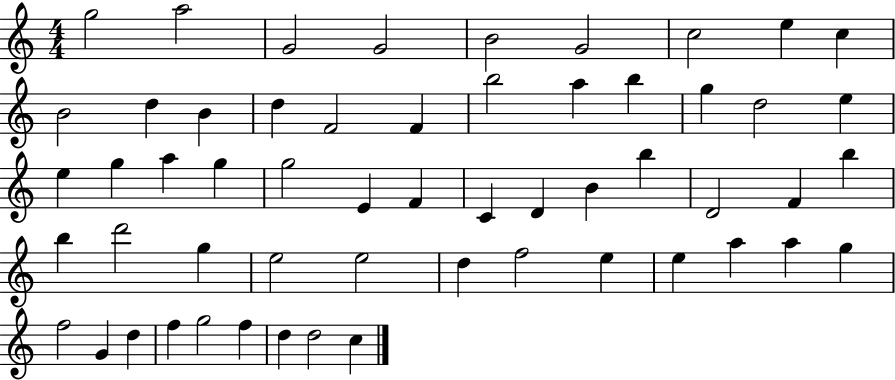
X:1
T:
M:4/4
L:1/8
K:C
g4 a4 | G4 G4 | B4 G4 | c4 e2 c2 |
B4 d2 B2 | d2 F4 F2 | b4 a2 b2 | g2 d4 e2 |
e2 g2 a2 g2 | g4 E2 F2 | C2 D2 B2 b2 | D4 F2 b2 |
b2 d'4 g2 | e4 e4 | d2 f4 e2 | e2 a2 a2 g2 |
f4 G2 d2 | f2 g4 f2 | d2 d4 c2 |]